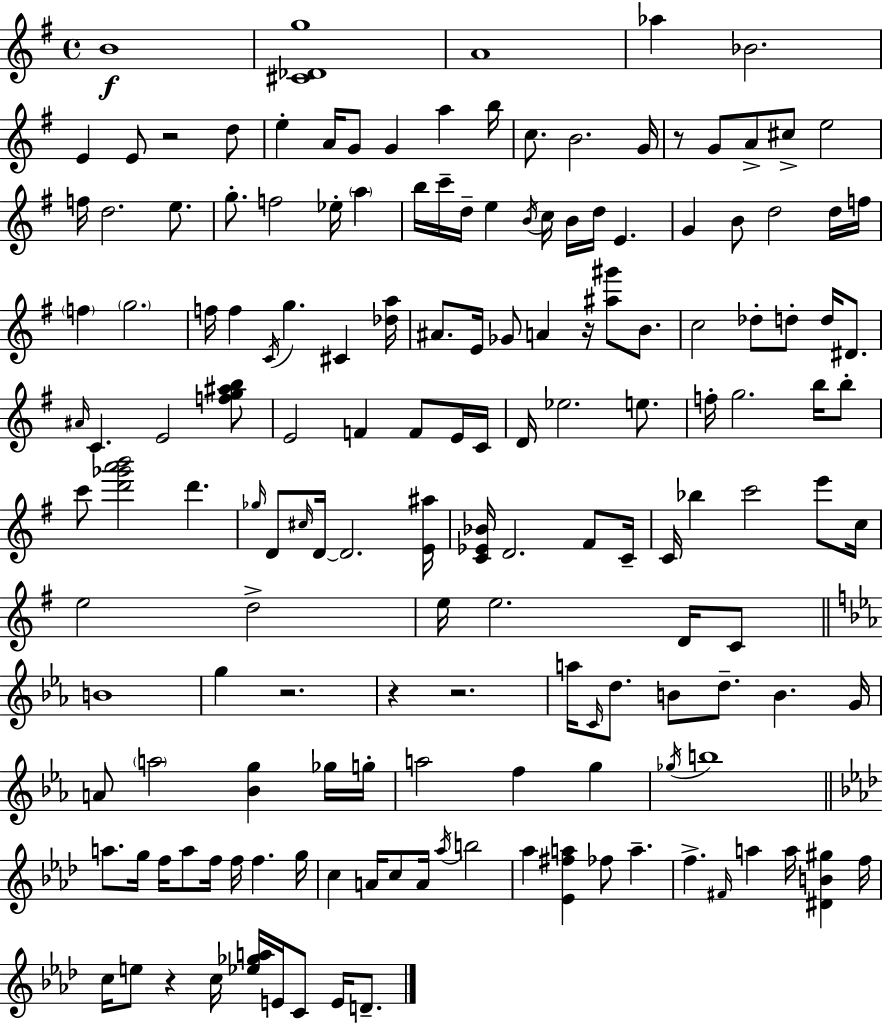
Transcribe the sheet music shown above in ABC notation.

X:1
T:
M:C
L:1/8
K:Em
!f!B8 | [^C_Dg]8 | A8 | _a2 _B6 |
E2 E z4 d | .e2 A/2 G G2 a2 b/2 | c3/2 B6 G/2 | z G !accent!A !accent!^c e4 |
=f/2 d6 e3/2 | .g3/2 =f4 ._e/2 a2 | b/2 !tenuto!c'/2 !tenuto!d/2 e2 {/B/2} c/2 B/2 d/2 E3 | G2 B d4 d/2 =f/2 |
=f2 g6 | =f/2 =f2 {/C/2} g3 ^C2 [_da]/2 | ^A3/2 E/2 _G =A2 z/2 [^a^g'] B3/2 | c4 ._d .=d =d/2 ^D3/2 |
{^A/2} C3 E4 [=fg^ab] | E4 =F2 =F E/2 C/2 | D/2 _e6 =e3/2 | .=f/2 g6 b/2 .b |
c' [d'_g'a'b']4 d'3 | {_g/2} D {^c/2} D/2- D6 [E^a]/2 | [C_E_B]/2 D6 F !tenuto!C/2 | C/2 _b2 c'4 e' c/2 |
e4 !accent!d4 | e/2 e6 D/2 C ||
K:Eb
=B8 | g2 z6 | z2 z6 | =a/2 {C/2} d3/2 =B !tenuto!d3/2 =B3 G/2 |
=A =a4 [Bg]2 _g/2 .=g/2 | =a4 f2 g2 | {/_g/2} =b8 ||
K:Ab
=a3/2 g/2 f/2 =a f/2 f/2 f3 g/2 | c2 =A/2 c =A/2 {/_a/2} =b4 | a2 [E^f=a]2 _f !tenuto!=a3 | !accent!f3 {^F/2} =a2 =a/2 [^D=B^g]2 =f/2 |
c/2 =e z2 c/2 [_e_g=a]/2 =E/2 C =E/2 !tenuto!=D3/2 |]